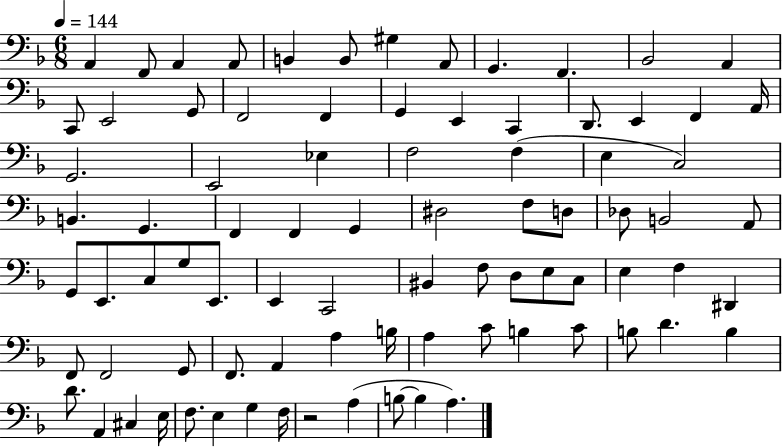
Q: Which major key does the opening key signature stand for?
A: F major